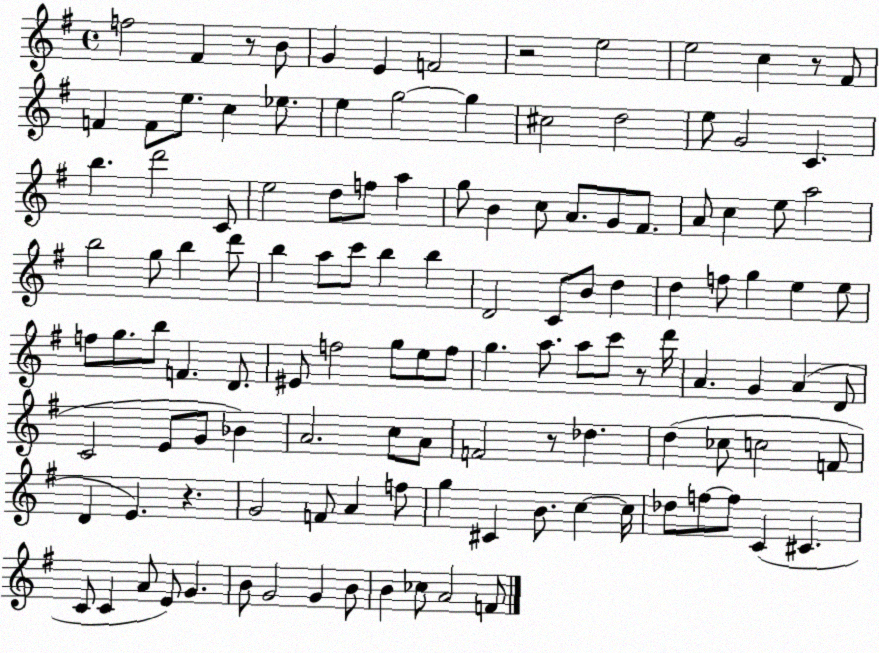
X:1
T:
M:C
L:1/8
K:G
=f4 ^F2 z B | G2 E2 =F4 | z4 e4 | e4 c2 z F |
=F2 =F e3/2 c2 _e3/2 | e2 g4- g2 | ^c4 d4 | e G4 C3 |
b3 d'4 C | e4 d =f a2 | g B2 c A3/2 G F3/2 | A c2 e a4 |
b4 g b2 d' | b2 a c' b2 b2 | D4 C B d2 | d2 =f g2 e2 e |
=f g3/2 b =F3 D3/2 | ^E =f4 g =e =f | g3 a3/2 a c' z d'/2 | A3 G2 (A2 D |
C4 E G _B2) | A6 c A | =F4 z _d3 | (d2 _c =c4 =F |
D2 E3) z3 | G4 =F A2 =f | g2 ^C2 B3/2 =c2- =c/2 | _d =f- =f (C2 ^C3 |
C C2 A E) G3 | B G4 G2 B | B2 _c A4 =F |]